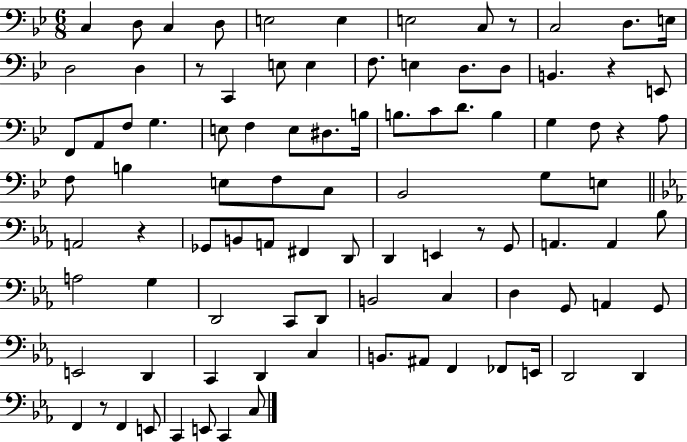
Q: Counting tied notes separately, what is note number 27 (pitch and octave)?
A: E3